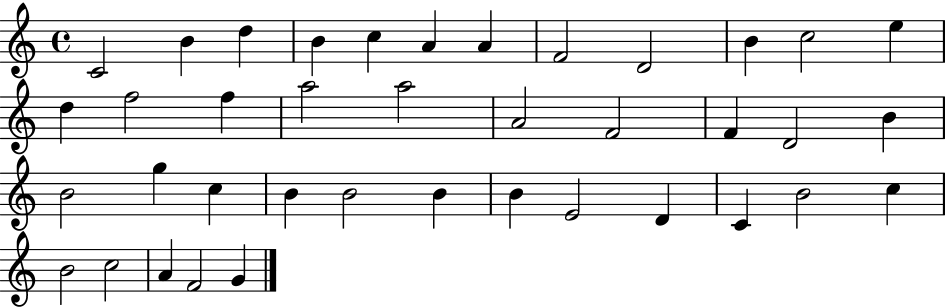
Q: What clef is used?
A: treble